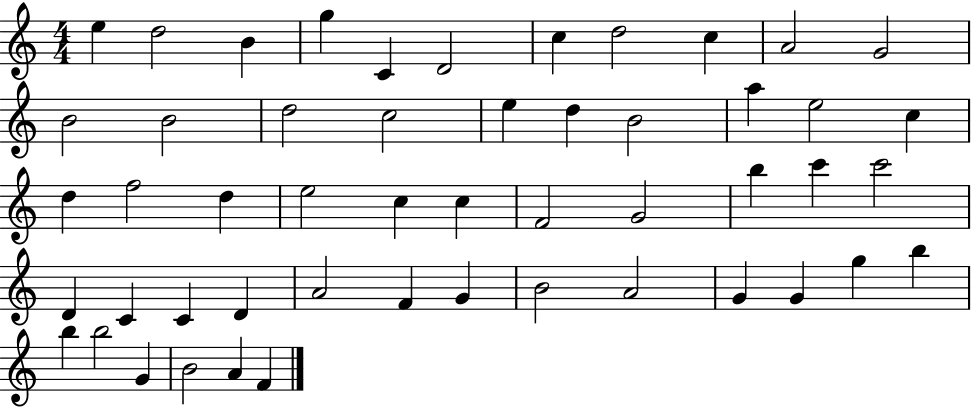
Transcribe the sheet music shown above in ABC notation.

X:1
T:
M:4/4
L:1/8
K:C
e2 d4 B2 | g2 C2 D4 | c2 d4 c2 | A4 G4 |
B4 B4 | d4 c4 | e2 d2 B4 | a2 e4 c2 |
d2 f4 d2 | e4 c2 c2 | F4 G4 | b2 c'2 c'4 |
D2 C2 C2 D2 | A4 F2 G2 | B4 A4 | G2 G2 g2 b2 |
b2 b4 G2 | B4 A2 F2 |]